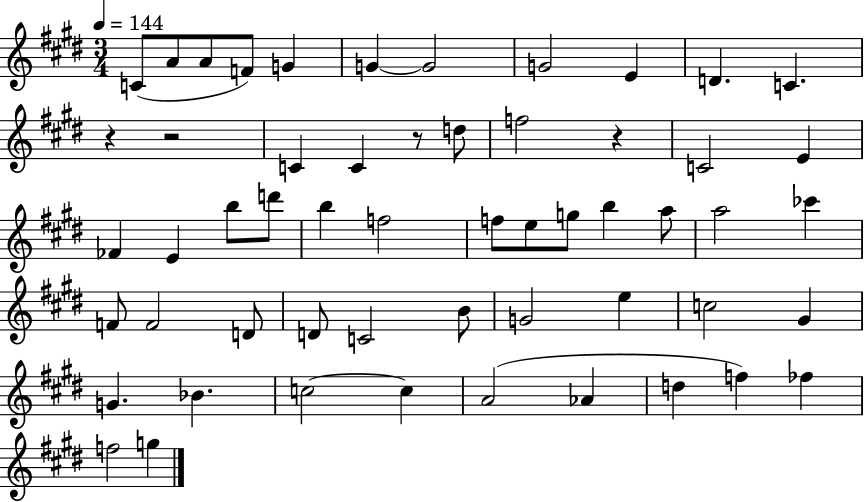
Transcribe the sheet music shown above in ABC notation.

X:1
T:
M:3/4
L:1/8
Q:1/4=144
K:E
(=C A A =F) =G2 | =G2- =G4 | =G4 E2 | =D3 =C3 |
z2 z4 | =C2 =C2 z =d | =f4 z2 | =C4 E2 |
_F2 E2 b =d' | b2 =f4 | =f e =g b2 a | a4 _c'2 |
=F =F4 =D | =D =C4 B | =G4 e2 | =c4 G2 |
=G3 _B3 | =c4- =c2 | (A4 _A2 | =d2 =f2) _f2 |
=f4 =g2 |]